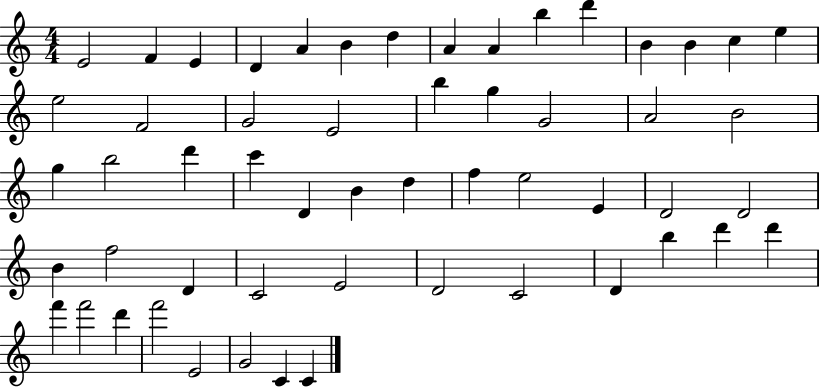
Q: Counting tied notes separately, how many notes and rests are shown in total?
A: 55